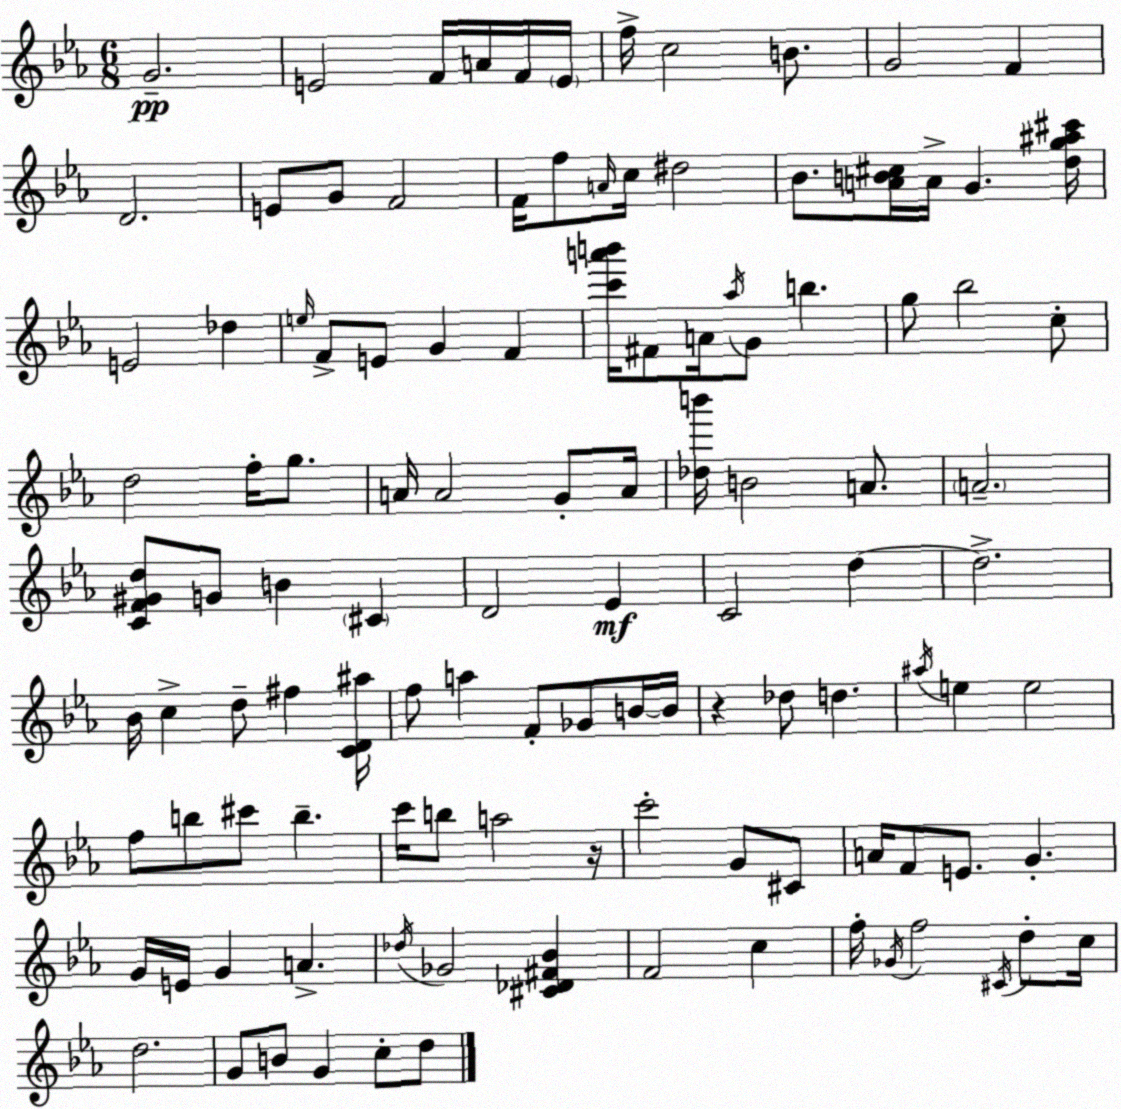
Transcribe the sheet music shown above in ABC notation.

X:1
T:
M:6/8
L:1/8
K:Eb
!pp!!tenuto!G6 | =E4 F/2 =A/2 F/2 =E/2 | !accent!f/2 c4 =B3/2 | G4 F2 |
D6 | =E G F4 | F/2 f {=A/2} c/2 ^d4 | B3/2 [=A=B^c]/2 !accent!=A/2 G3 [dg^a^c']/2 |
=E4 _d2 | {=e/2} !accent!F =E G2 F2 | [c'=a'=b']/2 ^F =A/2 {/_a/2} G =b3 | g b4 .c |
d4 .f/2 g3/2 | =A/2 =A4 .G =A/2 | [_d=b']/2 =B4 =A3/2 | !tenuto!=A6 |
[CF^Gd] =G =B2 ^C2 | D4 !mf!E2 | C4 d2- | !accent!d6 |
B/2 !accent!c2 !tenuto!d ^f2 [CD^a]/2 | f =a2 .F _G =B/2- =B/2 | z2 _d =d3 | {/^a/2} =e2 =e4 |
f =b ^c' !tenuto!=b3 | c'/2 =b =a4 z/2 | .c'4 G ^C | =A/2 F =E3/2 .G3 |
G/2 =E/2 G2 !accent!=A3 | {/_d/2} _G4 [^C_D^FB]2 | F4 c2 | .f/2 {/_G/2} f4 {/^C/2} .d =c/2 |
d6 | G =B G2 .c d |]